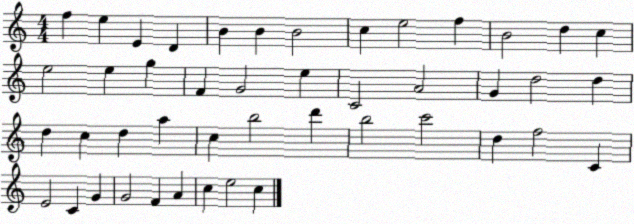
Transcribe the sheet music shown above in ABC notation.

X:1
T:
M:4/4
L:1/8
K:C
f2 e2 E2 D2 | B2 B2 B4 | c2 e4 f2 | B4 d2 c2 |
e4 e2 g2 | F2 G4 e2 | C4 A4 | G2 d4 d2 |
d2 c2 d2 a2 | c2 b4 d'2 | b4 c'4 | d2 f4 C2 |
E4 C2 G2 | G4 F2 A2 | c2 e4 c2 |]